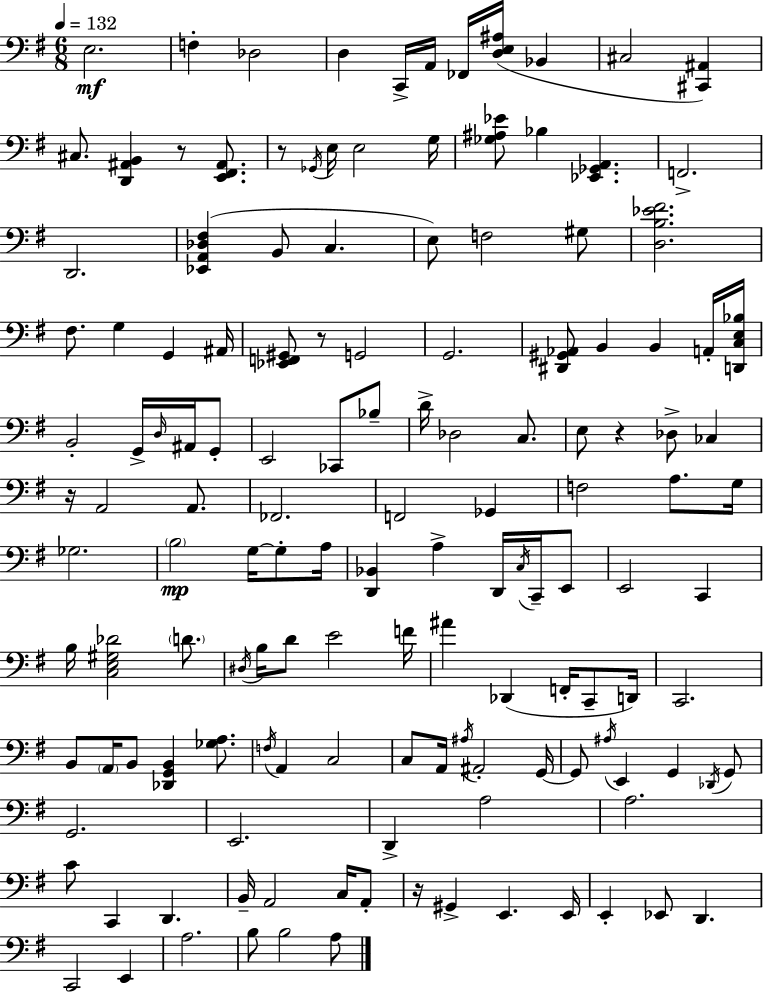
E3/h. F3/q Db3/h D3/q C2/s A2/s Fb2/s [D3,E3,A#3]/s Bb2/q C#3/h [C#2,A#2]/q C#3/e. [D2,A#2,B2]/q R/e [E2,F#2,A#2]/e. R/e {Gb2/s} E3/s E3/h G3/s [Gb3,A#3,Eb4]/e Bb3/q [Eb2,Gb2,A2]/q. F2/h. D2/h. [Eb2,A2,Db3,F#3]/q B2/e C3/q. E3/e F3/h G#3/e [D3,B3,Eb4,F#4]/h. F#3/e. G3/q G2/q A#2/s [Eb2,F2,G#2]/e R/e G2/h G2/h. [D#2,G#2,Ab2]/e B2/q B2/q A2/s [D2,C3,E3,Bb3]/s B2/h G2/s {D3/s} A#2/s G2/e E2/h Cb2/e Bb3/e D4/s Db3/h C3/e. E3/e R/q Db3/e Cb3/q R/s A2/h A2/e. Fb2/h. F2/h Gb2/q F3/h A3/e. G3/s Gb3/h. B3/h G3/s G3/e A3/s [D2,Bb2]/q A3/q D2/s {C3/s} C2/s E2/e E2/h C2/q B3/s [C3,E3,G#3,Db4]/h D4/e. {D#3/s} B3/s D4/e E4/h F4/s A#4/q Db2/q F2/s C2/e D2/s C2/h. B2/e A2/s B2/e [Db2,G2,B2]/q [Gb3,A3]/e. {F3/s} A2/q C3/h C3/e A2/s {A#3/s} A#2/h G2/s G2/e {A#3/s} E2/q G2/q {Db2/s} G2/e G2/h. E2/h. D2/q A3/h A3/h. C4/e C2/q D2/q. B2/s A2/h C3/s A2/e R/s G#2/q E2/q. E2/s E2/q Eb2/e D2/q. C2/h E2/q A3/h. B3/e B3/h A3/e